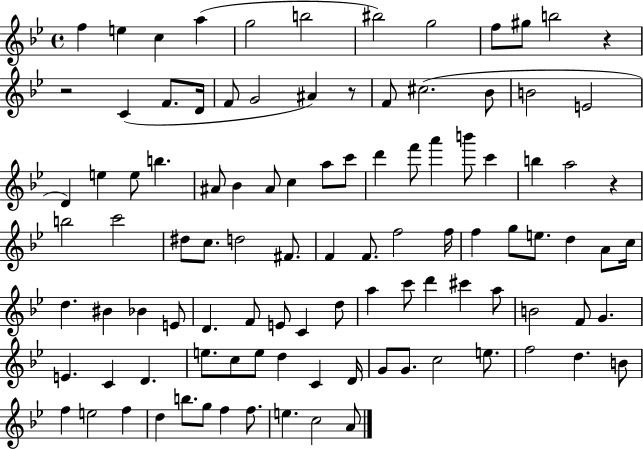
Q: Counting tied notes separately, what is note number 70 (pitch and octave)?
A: B4